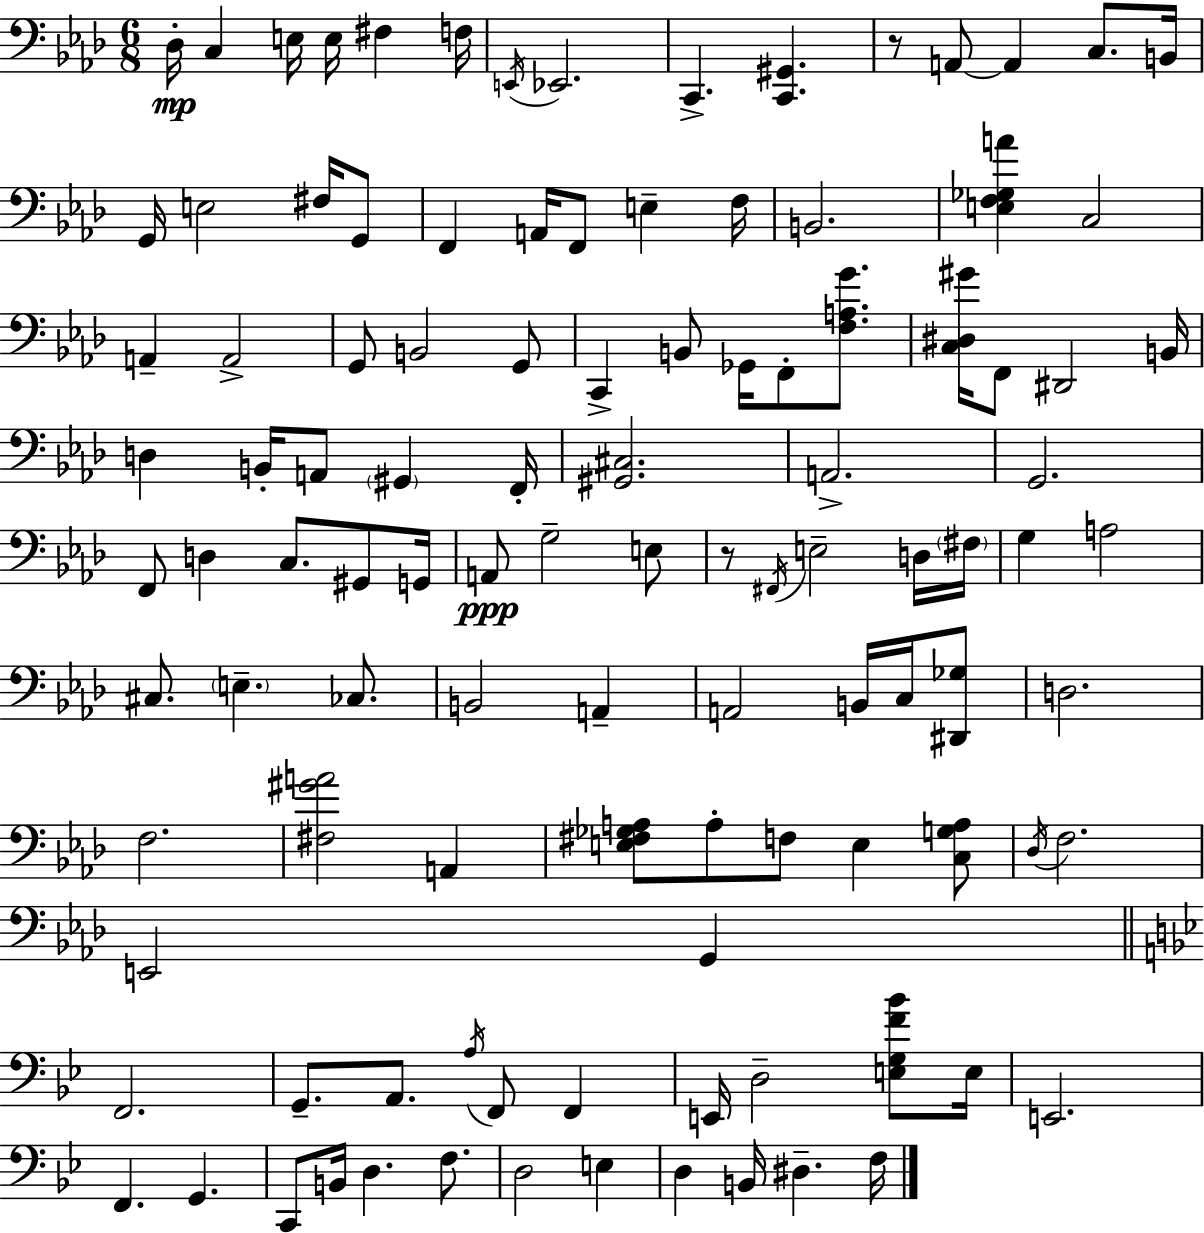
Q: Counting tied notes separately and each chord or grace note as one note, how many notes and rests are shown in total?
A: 109